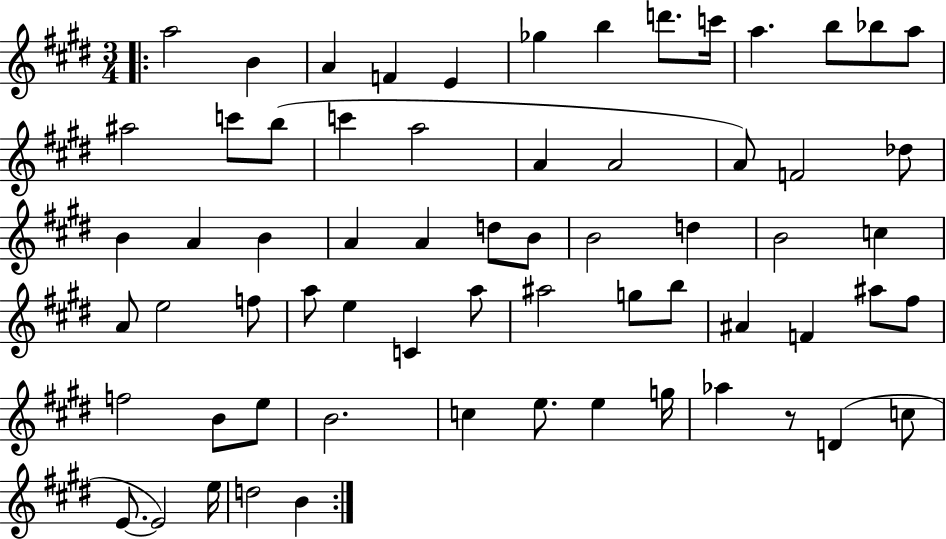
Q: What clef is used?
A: treble